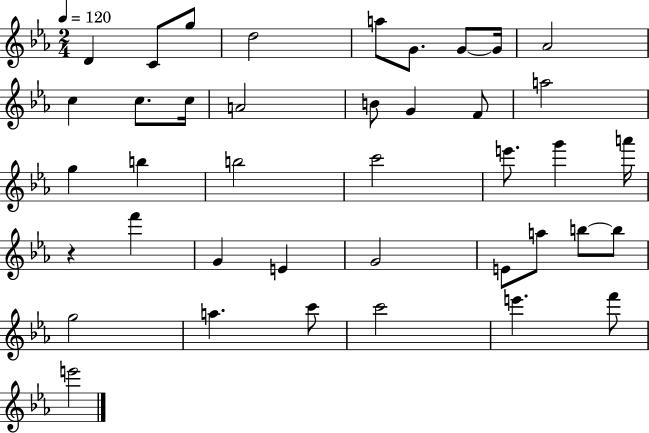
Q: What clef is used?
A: treble